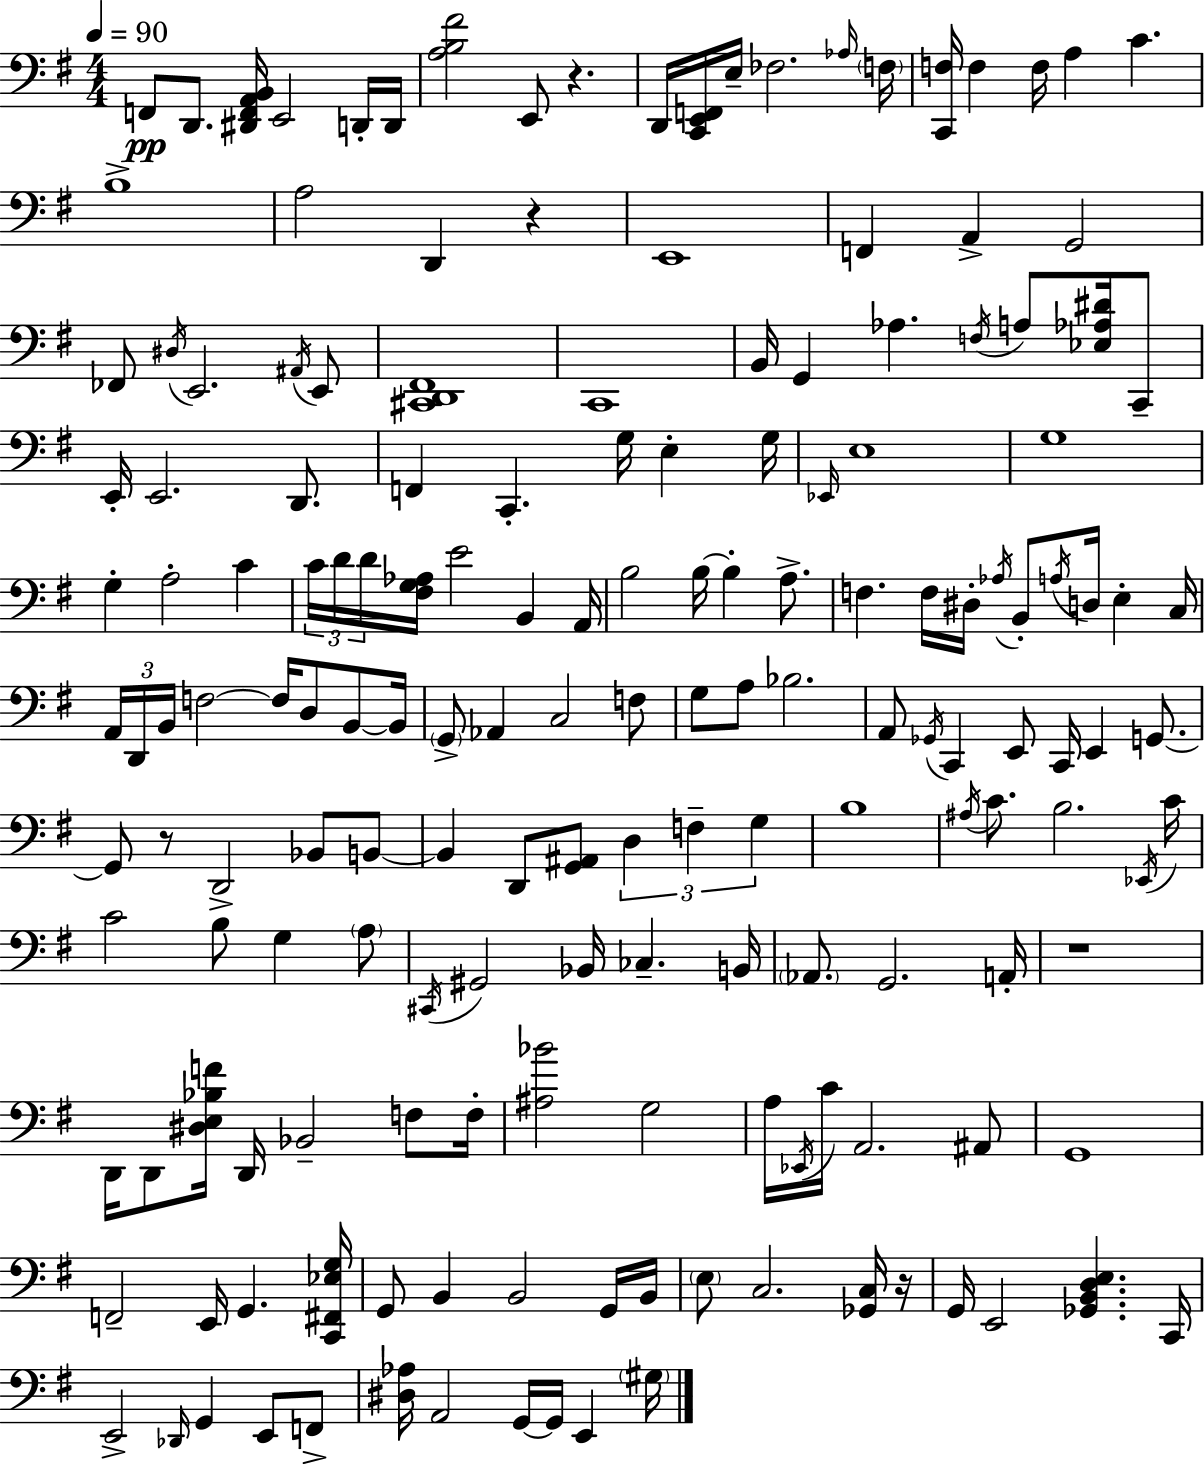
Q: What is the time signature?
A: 4/4